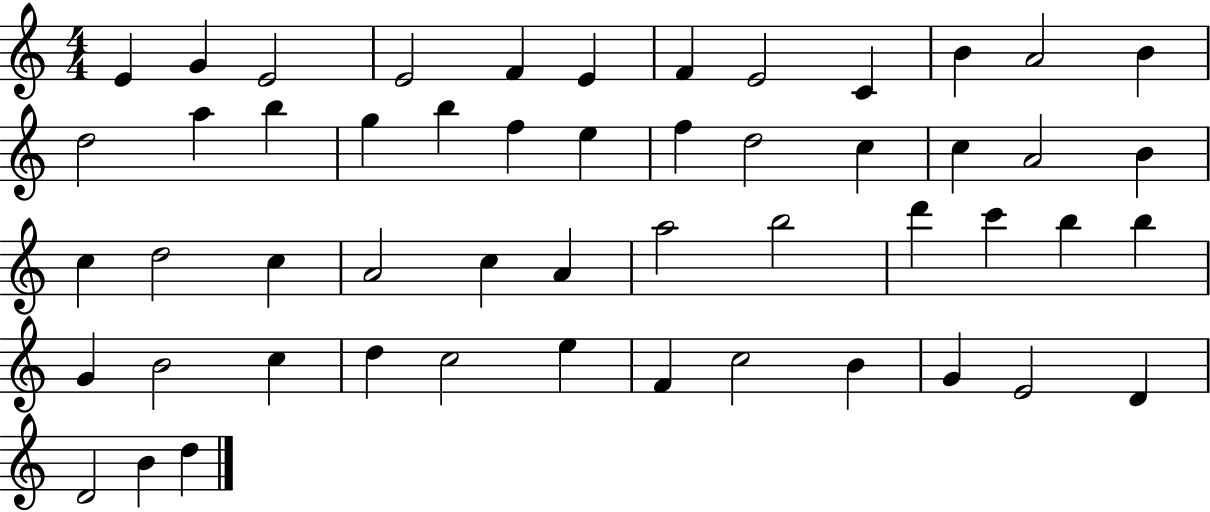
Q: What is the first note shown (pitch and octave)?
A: E4